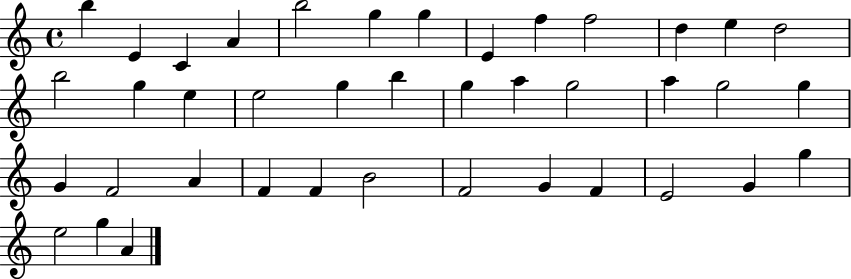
{
  \clef treble
  \time 4/4
  \defaultTimeSignature
  \key c \major
  b''4 e'4 c'4 a'4 | b''2 g''4 g''4 | e'4 f''4 f''2 | d''4 e''4 d''2 | \break b''2 g''4 e''4 | e''2 g''4 b''4 | g''4 a''4 g''2 | a''4 g''2 g''4 | \break g'4 f'2 a'4 | f'4 f'4 b'2 | f'2 g'4 f'4 | e'2 g'4 g''4 | \break e''2 g''4 a'4 | \bar "|."
}